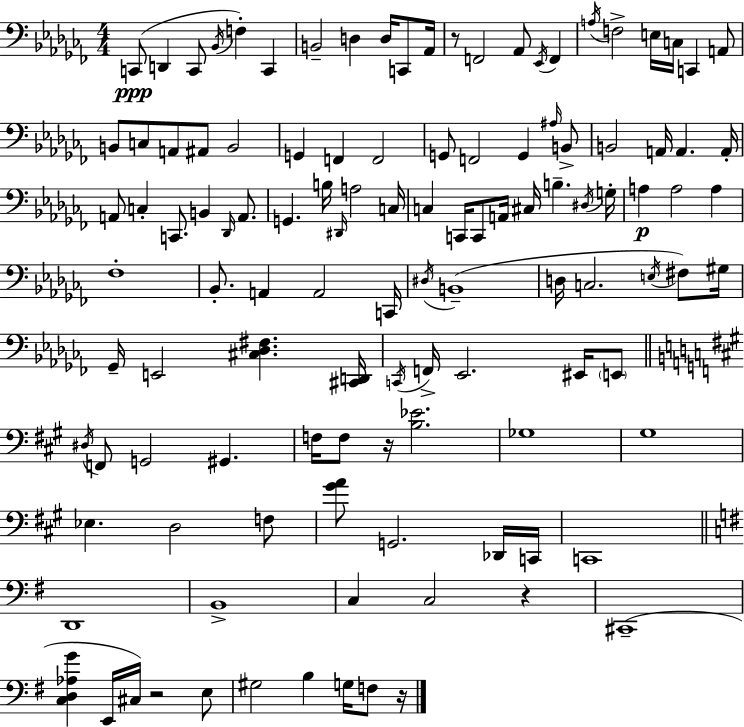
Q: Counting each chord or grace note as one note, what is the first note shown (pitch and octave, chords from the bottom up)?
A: C2